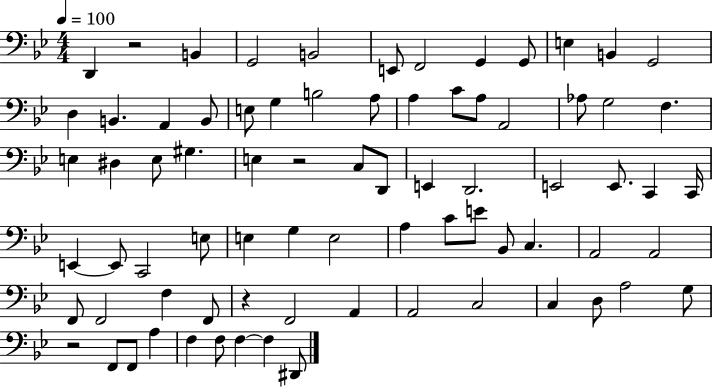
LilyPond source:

{
  \clef bass
  \numericTimeSignature
  \time 4/4
  \key bes \major
  \tempo 4 = 100
  d,4 r2 b,4 | g,2 b,2 | e,8 f,2 g,4 g,8 | e4 b,4 g,2 | \break d4 b,4. a,4 b,8 | e8 g4 b2 a8 | a4 c'8 a8 a,2 | aes8 g2 f4. | \break e4 dis4 e8 gis4. | e4 r2 c8 d,8 | e,4 d,2. | e,2 e,8. c,4 c,16 | \break e,4~ e,8 c,2 e8 | e4 g4 e2 | a4 c'8 e'8 bes,8 c4. | a,2 a,2 | \break f,8 f,2 f4 f,8 | r4 f,2 a,4 | a,2 c2 | c4 d8 a2 g8 | \break r2 f,8 f,8 a4 | f4 f8 f4~ f4 dis,8 | \bar "|."
}